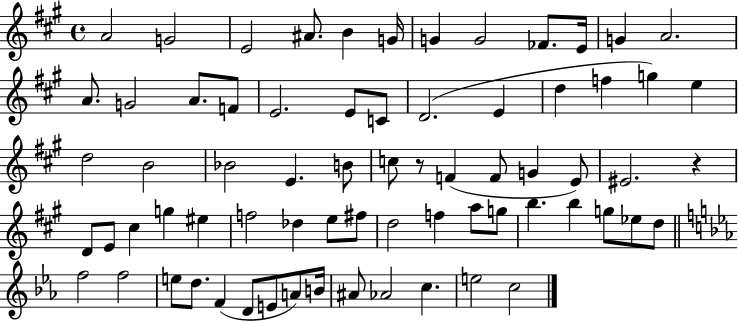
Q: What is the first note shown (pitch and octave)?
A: A4